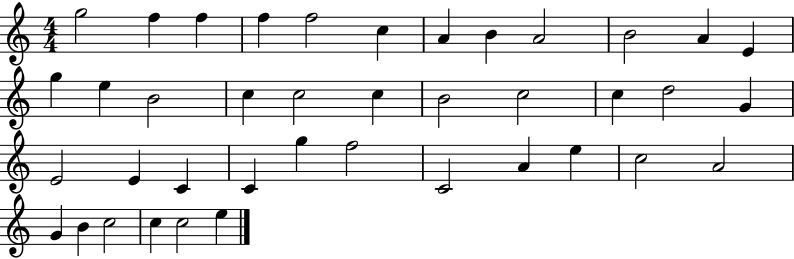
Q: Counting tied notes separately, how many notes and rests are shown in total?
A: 40